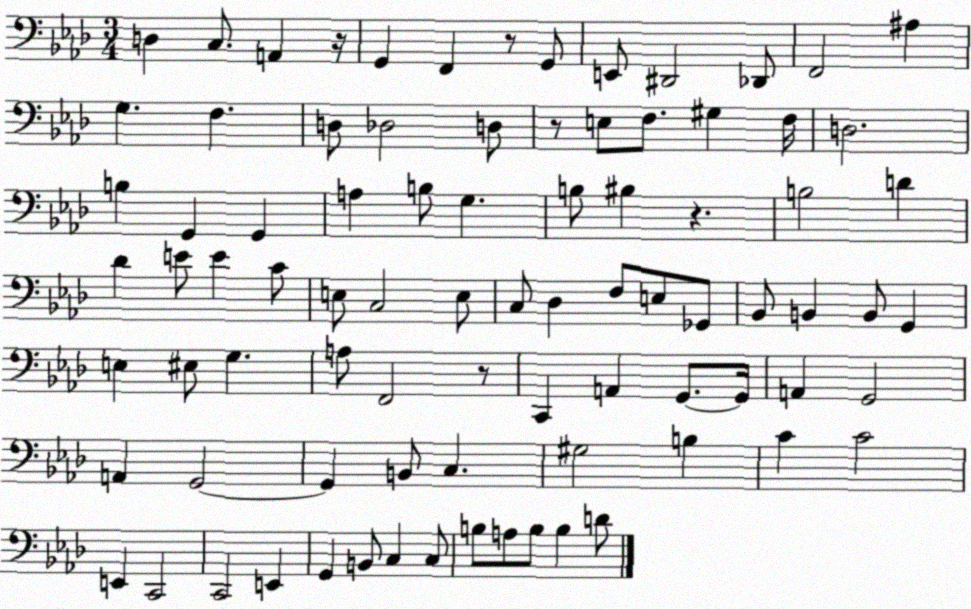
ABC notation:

X:1
T:
M:3/4
L:1/8
K:Ab clef=bass
=D,2 C,3/2 =A,,2 z/2 | G,,2 F,,2 z G,, | =E,, ^D,,4 _D,, | F,,4 ^A,2 |
G,3 F,3 | =D, _D,4 =D, | z =E, F,3/2 ^G,2 F,/2 | =D,6 |
=B,2 G,,2 G,,2 | =A,2 =B, G,3 | =B, ^B,2 z3 | =B,4 =D2 |
D2 =E =E2 C | =E, C,4 =E, | C, D,2 F, =E, _G,, | B,, =B,,2 =B,, G,,2 |
=E,2 ^E, G,3 | =A, F,,4 z | C,,2 =A,,2 G,,3/2- G,,/2 | =A,,2 G,,4 |
=A,,2 G,,4- | G,,2 =B,, C,3 | ^G,4 =B,2 | C2 C4 |
=E,,2 C,,4 | C,,4 =E,,2 | G,,2 =B,, C,2 C, | =B, =A, =B, =B,2 =D |]